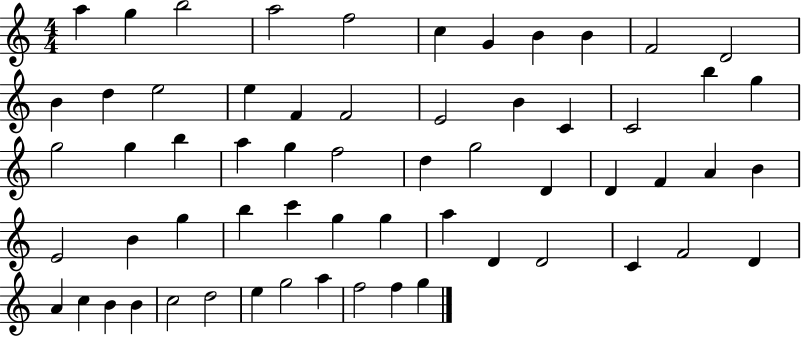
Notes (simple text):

A5/q G5/q B5/h A5/h F5/h C5/q G4/q B4/q B4/q F4/h D4/h B4/q D5/q E5/h E5/q F4/q F4/h E4/h B4/q C4/q C4/h B5/q G5/q G5/h G5/q B5/q A5/q G5/q F5/h D5/q G5/h D4/q D4/q F4/q A4/q B4/q E4/h B4/q G5/q B5/q C6/q G5/q G5/q A5/q D4/q D4/h C4/q F4/h D4/q A4/q C5/q B4/q B4/q C5/h D5/h E5/q G5/h A5/q F5/h F5/q G5/q